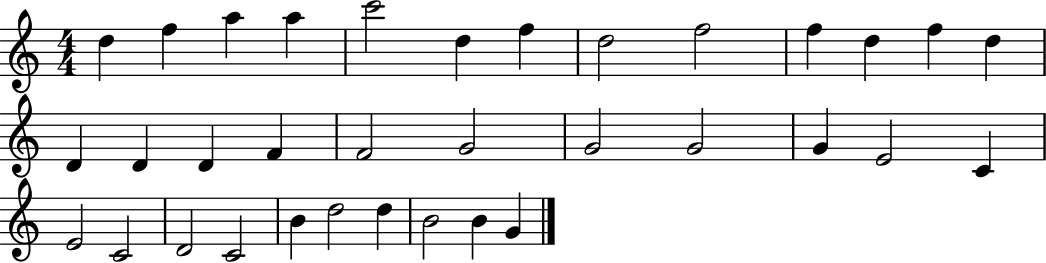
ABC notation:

X:1
T:
M:4/4
L:1/8
K:C
d2 f2 a2 a2 | c'4 d2 f2 | d4 f4 | f2 d2 f2 d2 |
D2 D2 D2 F2 | F4 G4 | G4 G4 | G2 E4 C2 |
E4 C4 | D4 C4 | B2 d4 d2 | B4 B2 G2 |]